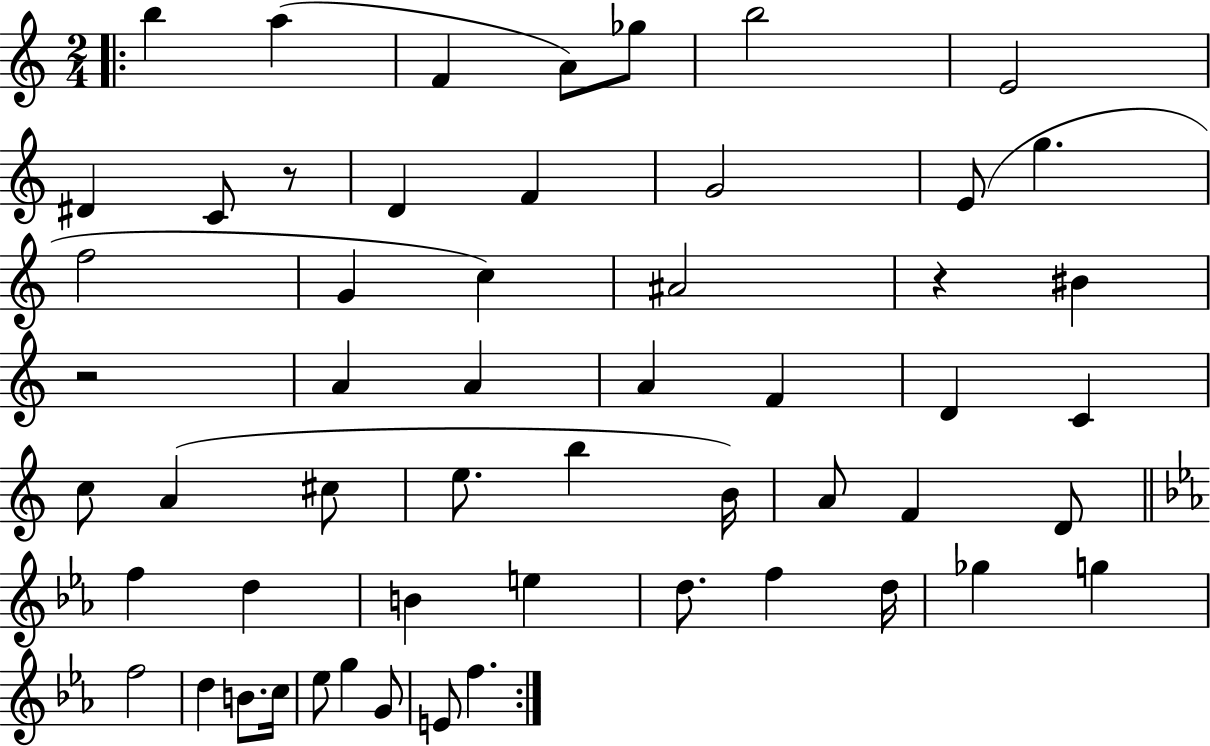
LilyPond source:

{
  \clef treble
  \numericTimeSignature
  \time 2/4
  \key c \major
  \repeat volta 2 { \bar ".|:" b''4 a''4( | f'4 a'8) ges''8 | b''2 | e'2 | \break dis'4 c'8 r8 | d'4 f'4 | g'2 | e'8( g''4. | \break f''2 | g'4 c''4) | ais'2 | r4 bis'4 | \break r2 | a'4 a'4 | a'4 f'4 | d'4 c'4 | \break c''8 a'4( cis''8 | e''8. b''4 b'16) | a'8 f'4 d'8 | \bar "||" \break \key ees \major f''4 d''4 | b'4 e''4 | d''8. f''4 d''16 | ges''4 g''4 | \break f''2 | d''4 b'8. c''16 | ees''8 g''4 g'8 | e'8 f''4. | \break }
}